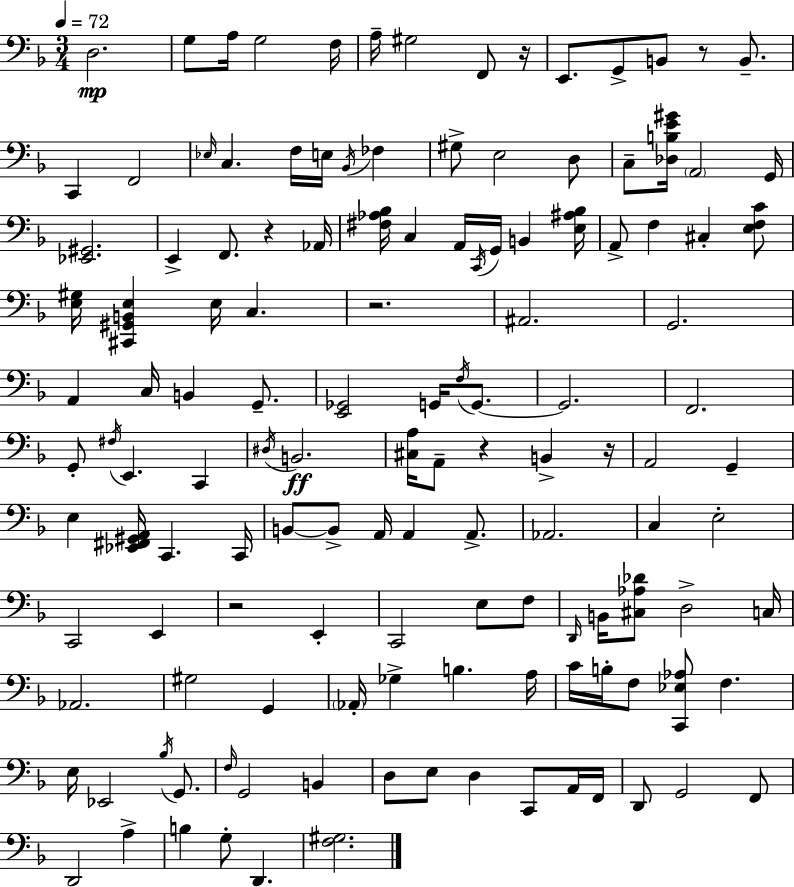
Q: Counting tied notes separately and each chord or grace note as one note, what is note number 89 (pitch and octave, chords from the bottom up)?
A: B2